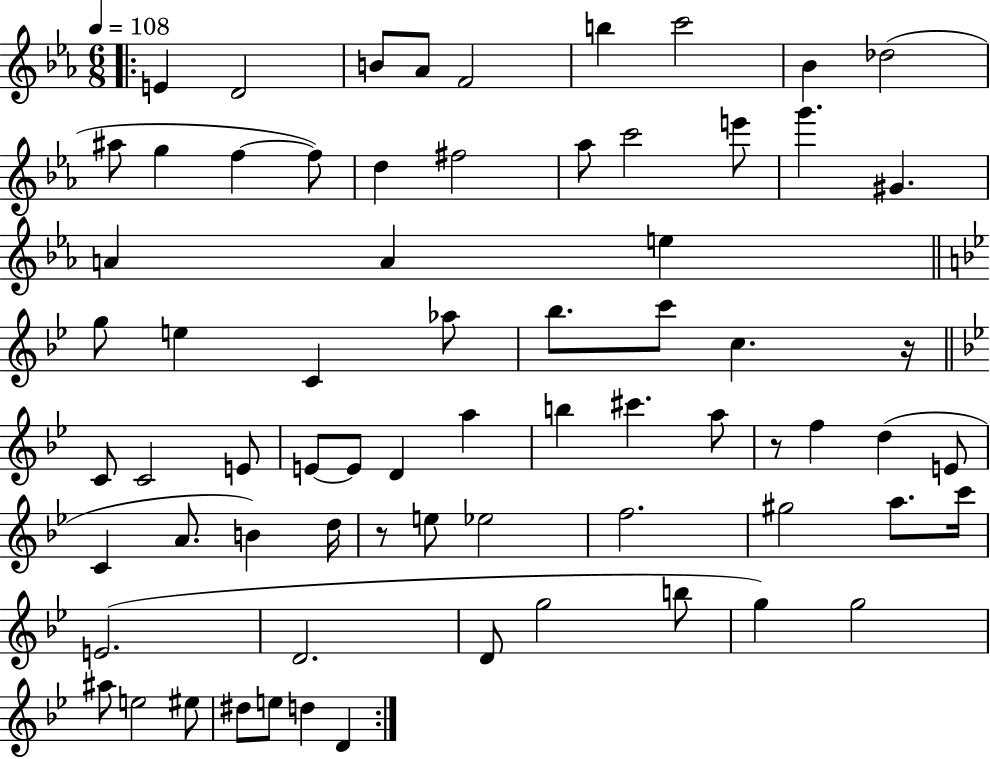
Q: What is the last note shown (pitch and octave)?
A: D4